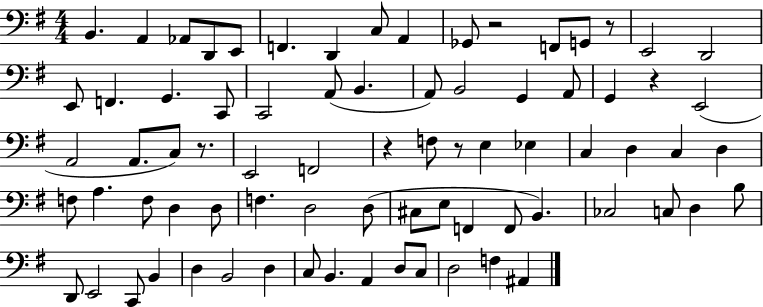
{
  \clef bass
  \numericTimeSignature
  \time 4/4
  \key g \major
  b,4. a,4 aes,8 d,8 e,8 | f,4. d,4 c8 a,4 | ges,8 r2 f,8 g,8 r8 | e,2 d,2 | \break e,8 f,4. g,4. c,8 | c,2 a,8( b,4. | a,8) b,2 g,4 a,8 | g,4 r4 e,2( | \break a,2 a,8. c8) r8. | e,2 f,2 | r4 f8 r8 e4 ees4 | c4 d4 c4 d4 | \break f8 a4. f8 d4 d8 | f4. d2 d8( | cis8 e8 f,4 f,8 b,4.) | ces2 c8 d4 b8 | \break d,8 e,2 c,8 b,4 | d4 b,2 d4 | c8 b,4. a,4 d8 c8 | d2 f4 ais,4 | \break \bar "|."
}